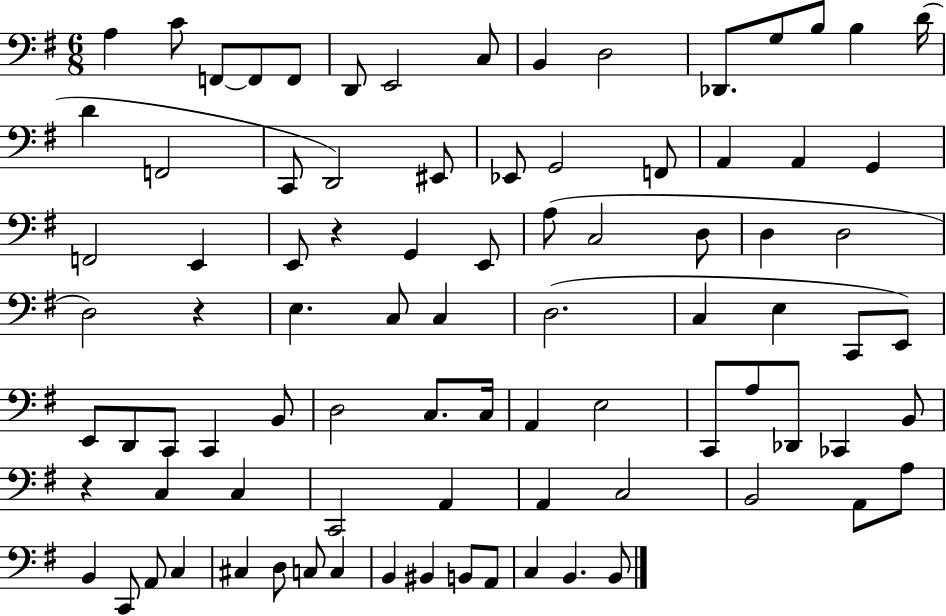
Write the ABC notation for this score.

X:1
T:
M:6/8
L:1/8
K:G clef=bass
A,2 C =F,,- =F,, =F,, | D,, E,,4 C, | B,,2 D,4 | _D,,3/2 G, B, B,2 (=D/2 |
D2 =F,,4 | C,, D,,4) ^E,, | _E,, G,,4 =F,, | A,,2 A,,2 G,,2 |
=F,,4 E,,2 | E,, z2 G,,2 E,, | (A, C,4 D, | D,2 D,4 |
D,4) z2 | E,3 C, C,2 | (D,6 | C,2 E,2 C,, E,,) |
E,, D,, C,, C,,2 B,, | D,4 C,3/2 C,/2 | A,,2 E,4 | C,, A, _D,, _C,,2 B,, |
z2 C,2 C,2 | C,,4 A,,2 | A,,2 C,4 | B,,4 A,, A, |
B,,2 C,, A,, C,2 | ^C,2 D, =C, =C,2 | B,,2 ^B,,2 =B,, A,, | C,2 B,,3 B,, |]